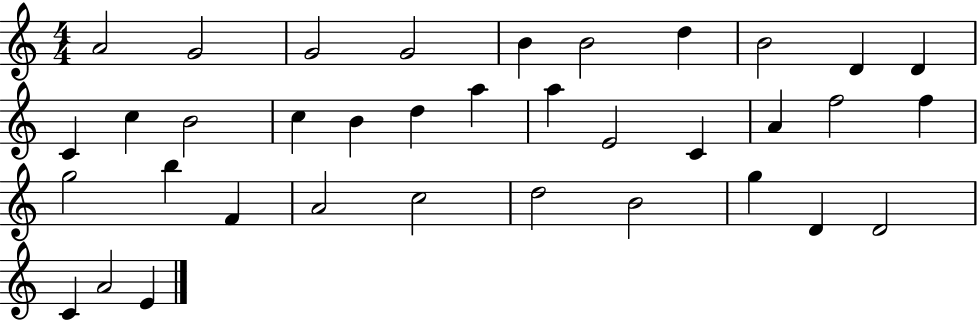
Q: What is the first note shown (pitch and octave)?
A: A4